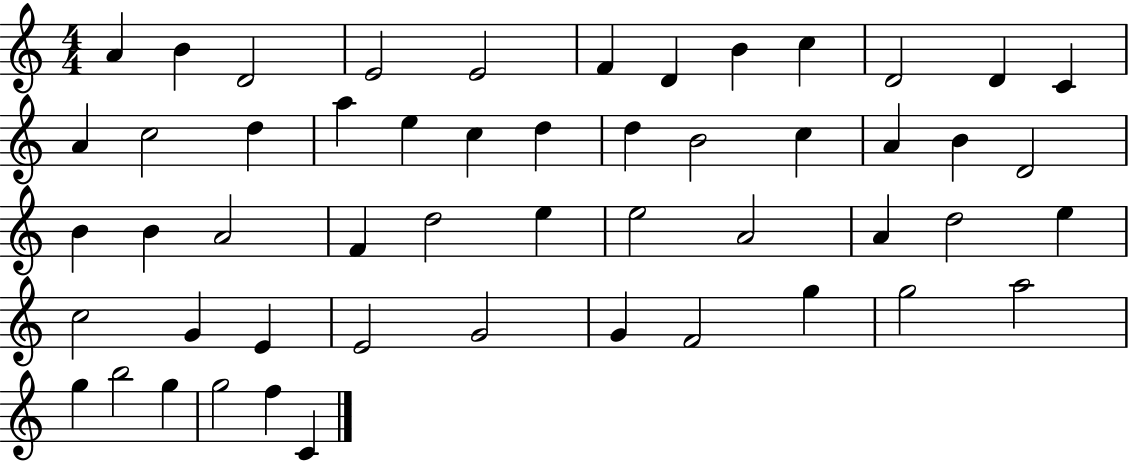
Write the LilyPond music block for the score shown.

{
  \clef treble
  \numericTimeSignature
  \time 4/4
  \key c \major
  a'4 b'4 d'2 | e'2 e'2 | f'4 d'4 b'4 c''4 | d'2 d'4 c'4 | \break a'4 c''2 d''4 | a''4 e''4 c''4 d''4 | d''4 b'2 c''4 | a'4 b'4 d'2 | \break b'4 b'4 a'2 | f'4 d''2 e''4 | e''2 a'2 | a'4 d''2 e''4 | \break c''2 g'4 e'4 | e'2 g'2 | g'4 f'2 g''4 | g''2 a''2 | \break g''4 b''2 g''4 | g''2 f''4 c'4 | \bar "|."
}